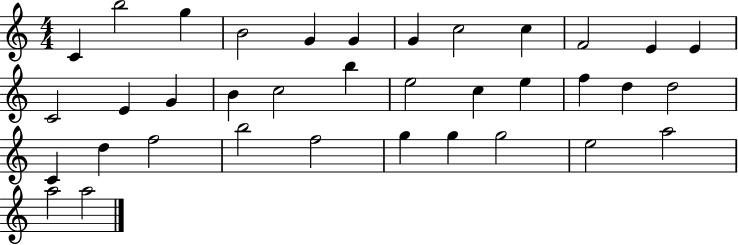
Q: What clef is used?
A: treble